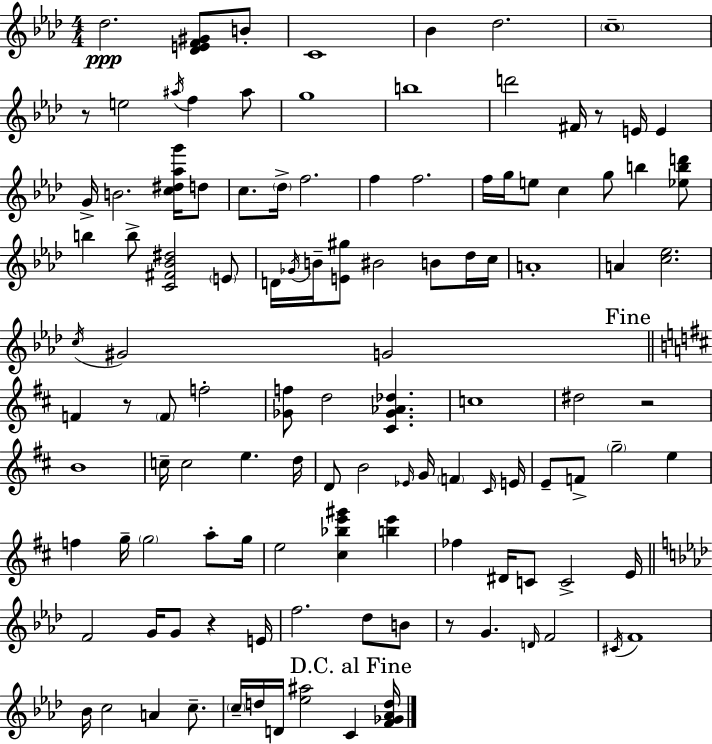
Db5/h. [Db4,E4,F4,G#4]/e B4/e C4/w Bb4/q Db5/h. C5/w R/e E5/h {A#5/s} F5/q A#5/e G5/w B5/w D6/h F#4/s R/e E4/s E4/q G4/s B4/h. [C5,D#5,Ab5,G6]/s D5/e C5/e. Db5/s F5/h. F5/q F5/h. F5/s G5/s E5/e C5/q G5/e B5/q [Eb5,B5,D6]/e B5/q B5/e [C4,F#4,Bb4,D#5]/h E4/e D4/s {Gb4/s} B4/s [E4,G#5]/e B#4/h B4/e Db5/s C5/s A4/w A4/q [C5,Eb5]/h. {C5/s} G#4/h G4/h F4/q R/e F4/e F5/h [Gb4,F5]/e D5/h [C#4,Gb4,Ab4,Db5]/q. C5/w D#5/h R/h B4/w C5/s C5/h E5/q. D5/s D4/e B4/h {Eb4/s} G4/s F4/q {C#4/s} E4/s E4/e F4/e G5/h E5/q F5/q G5/s G5/h A5/e G5/s E5/h [C#5,Bb5,E6,G#6]/q [B5,E6]/q Fb5/q D#4/s C4/e C4/h E4/s F4/h G4/s G4/e R/q E4/s F5/h. Db5/e B4/e R/e G4/q. {D4/s} F4/h {C#4/s} F4/w Bb4/s C5/h A4/q C5/e. C5/s D5/s D4/s [Eb5,A#5]/h C4/q [F4,Gb4,Ab4,D5]/s